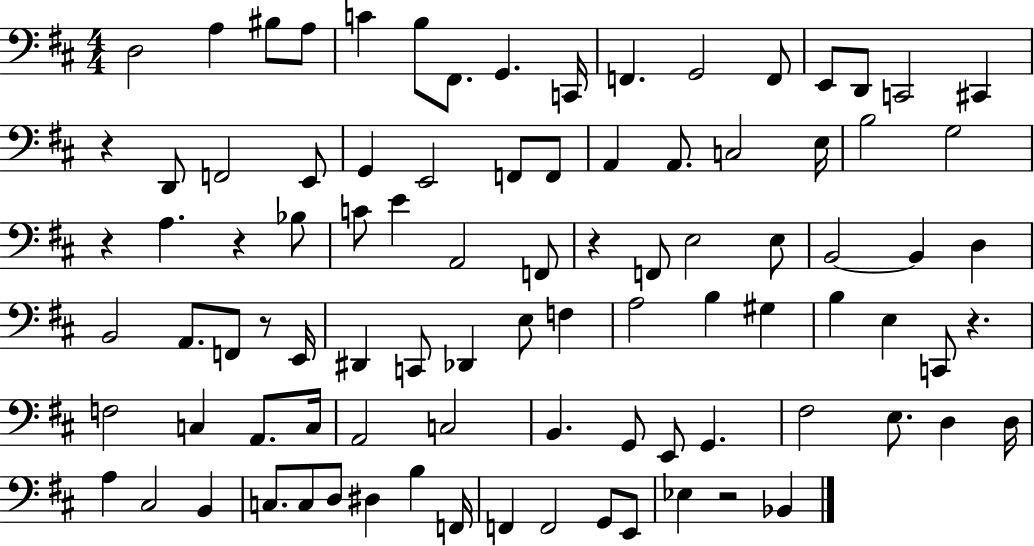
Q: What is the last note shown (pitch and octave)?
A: Bb2